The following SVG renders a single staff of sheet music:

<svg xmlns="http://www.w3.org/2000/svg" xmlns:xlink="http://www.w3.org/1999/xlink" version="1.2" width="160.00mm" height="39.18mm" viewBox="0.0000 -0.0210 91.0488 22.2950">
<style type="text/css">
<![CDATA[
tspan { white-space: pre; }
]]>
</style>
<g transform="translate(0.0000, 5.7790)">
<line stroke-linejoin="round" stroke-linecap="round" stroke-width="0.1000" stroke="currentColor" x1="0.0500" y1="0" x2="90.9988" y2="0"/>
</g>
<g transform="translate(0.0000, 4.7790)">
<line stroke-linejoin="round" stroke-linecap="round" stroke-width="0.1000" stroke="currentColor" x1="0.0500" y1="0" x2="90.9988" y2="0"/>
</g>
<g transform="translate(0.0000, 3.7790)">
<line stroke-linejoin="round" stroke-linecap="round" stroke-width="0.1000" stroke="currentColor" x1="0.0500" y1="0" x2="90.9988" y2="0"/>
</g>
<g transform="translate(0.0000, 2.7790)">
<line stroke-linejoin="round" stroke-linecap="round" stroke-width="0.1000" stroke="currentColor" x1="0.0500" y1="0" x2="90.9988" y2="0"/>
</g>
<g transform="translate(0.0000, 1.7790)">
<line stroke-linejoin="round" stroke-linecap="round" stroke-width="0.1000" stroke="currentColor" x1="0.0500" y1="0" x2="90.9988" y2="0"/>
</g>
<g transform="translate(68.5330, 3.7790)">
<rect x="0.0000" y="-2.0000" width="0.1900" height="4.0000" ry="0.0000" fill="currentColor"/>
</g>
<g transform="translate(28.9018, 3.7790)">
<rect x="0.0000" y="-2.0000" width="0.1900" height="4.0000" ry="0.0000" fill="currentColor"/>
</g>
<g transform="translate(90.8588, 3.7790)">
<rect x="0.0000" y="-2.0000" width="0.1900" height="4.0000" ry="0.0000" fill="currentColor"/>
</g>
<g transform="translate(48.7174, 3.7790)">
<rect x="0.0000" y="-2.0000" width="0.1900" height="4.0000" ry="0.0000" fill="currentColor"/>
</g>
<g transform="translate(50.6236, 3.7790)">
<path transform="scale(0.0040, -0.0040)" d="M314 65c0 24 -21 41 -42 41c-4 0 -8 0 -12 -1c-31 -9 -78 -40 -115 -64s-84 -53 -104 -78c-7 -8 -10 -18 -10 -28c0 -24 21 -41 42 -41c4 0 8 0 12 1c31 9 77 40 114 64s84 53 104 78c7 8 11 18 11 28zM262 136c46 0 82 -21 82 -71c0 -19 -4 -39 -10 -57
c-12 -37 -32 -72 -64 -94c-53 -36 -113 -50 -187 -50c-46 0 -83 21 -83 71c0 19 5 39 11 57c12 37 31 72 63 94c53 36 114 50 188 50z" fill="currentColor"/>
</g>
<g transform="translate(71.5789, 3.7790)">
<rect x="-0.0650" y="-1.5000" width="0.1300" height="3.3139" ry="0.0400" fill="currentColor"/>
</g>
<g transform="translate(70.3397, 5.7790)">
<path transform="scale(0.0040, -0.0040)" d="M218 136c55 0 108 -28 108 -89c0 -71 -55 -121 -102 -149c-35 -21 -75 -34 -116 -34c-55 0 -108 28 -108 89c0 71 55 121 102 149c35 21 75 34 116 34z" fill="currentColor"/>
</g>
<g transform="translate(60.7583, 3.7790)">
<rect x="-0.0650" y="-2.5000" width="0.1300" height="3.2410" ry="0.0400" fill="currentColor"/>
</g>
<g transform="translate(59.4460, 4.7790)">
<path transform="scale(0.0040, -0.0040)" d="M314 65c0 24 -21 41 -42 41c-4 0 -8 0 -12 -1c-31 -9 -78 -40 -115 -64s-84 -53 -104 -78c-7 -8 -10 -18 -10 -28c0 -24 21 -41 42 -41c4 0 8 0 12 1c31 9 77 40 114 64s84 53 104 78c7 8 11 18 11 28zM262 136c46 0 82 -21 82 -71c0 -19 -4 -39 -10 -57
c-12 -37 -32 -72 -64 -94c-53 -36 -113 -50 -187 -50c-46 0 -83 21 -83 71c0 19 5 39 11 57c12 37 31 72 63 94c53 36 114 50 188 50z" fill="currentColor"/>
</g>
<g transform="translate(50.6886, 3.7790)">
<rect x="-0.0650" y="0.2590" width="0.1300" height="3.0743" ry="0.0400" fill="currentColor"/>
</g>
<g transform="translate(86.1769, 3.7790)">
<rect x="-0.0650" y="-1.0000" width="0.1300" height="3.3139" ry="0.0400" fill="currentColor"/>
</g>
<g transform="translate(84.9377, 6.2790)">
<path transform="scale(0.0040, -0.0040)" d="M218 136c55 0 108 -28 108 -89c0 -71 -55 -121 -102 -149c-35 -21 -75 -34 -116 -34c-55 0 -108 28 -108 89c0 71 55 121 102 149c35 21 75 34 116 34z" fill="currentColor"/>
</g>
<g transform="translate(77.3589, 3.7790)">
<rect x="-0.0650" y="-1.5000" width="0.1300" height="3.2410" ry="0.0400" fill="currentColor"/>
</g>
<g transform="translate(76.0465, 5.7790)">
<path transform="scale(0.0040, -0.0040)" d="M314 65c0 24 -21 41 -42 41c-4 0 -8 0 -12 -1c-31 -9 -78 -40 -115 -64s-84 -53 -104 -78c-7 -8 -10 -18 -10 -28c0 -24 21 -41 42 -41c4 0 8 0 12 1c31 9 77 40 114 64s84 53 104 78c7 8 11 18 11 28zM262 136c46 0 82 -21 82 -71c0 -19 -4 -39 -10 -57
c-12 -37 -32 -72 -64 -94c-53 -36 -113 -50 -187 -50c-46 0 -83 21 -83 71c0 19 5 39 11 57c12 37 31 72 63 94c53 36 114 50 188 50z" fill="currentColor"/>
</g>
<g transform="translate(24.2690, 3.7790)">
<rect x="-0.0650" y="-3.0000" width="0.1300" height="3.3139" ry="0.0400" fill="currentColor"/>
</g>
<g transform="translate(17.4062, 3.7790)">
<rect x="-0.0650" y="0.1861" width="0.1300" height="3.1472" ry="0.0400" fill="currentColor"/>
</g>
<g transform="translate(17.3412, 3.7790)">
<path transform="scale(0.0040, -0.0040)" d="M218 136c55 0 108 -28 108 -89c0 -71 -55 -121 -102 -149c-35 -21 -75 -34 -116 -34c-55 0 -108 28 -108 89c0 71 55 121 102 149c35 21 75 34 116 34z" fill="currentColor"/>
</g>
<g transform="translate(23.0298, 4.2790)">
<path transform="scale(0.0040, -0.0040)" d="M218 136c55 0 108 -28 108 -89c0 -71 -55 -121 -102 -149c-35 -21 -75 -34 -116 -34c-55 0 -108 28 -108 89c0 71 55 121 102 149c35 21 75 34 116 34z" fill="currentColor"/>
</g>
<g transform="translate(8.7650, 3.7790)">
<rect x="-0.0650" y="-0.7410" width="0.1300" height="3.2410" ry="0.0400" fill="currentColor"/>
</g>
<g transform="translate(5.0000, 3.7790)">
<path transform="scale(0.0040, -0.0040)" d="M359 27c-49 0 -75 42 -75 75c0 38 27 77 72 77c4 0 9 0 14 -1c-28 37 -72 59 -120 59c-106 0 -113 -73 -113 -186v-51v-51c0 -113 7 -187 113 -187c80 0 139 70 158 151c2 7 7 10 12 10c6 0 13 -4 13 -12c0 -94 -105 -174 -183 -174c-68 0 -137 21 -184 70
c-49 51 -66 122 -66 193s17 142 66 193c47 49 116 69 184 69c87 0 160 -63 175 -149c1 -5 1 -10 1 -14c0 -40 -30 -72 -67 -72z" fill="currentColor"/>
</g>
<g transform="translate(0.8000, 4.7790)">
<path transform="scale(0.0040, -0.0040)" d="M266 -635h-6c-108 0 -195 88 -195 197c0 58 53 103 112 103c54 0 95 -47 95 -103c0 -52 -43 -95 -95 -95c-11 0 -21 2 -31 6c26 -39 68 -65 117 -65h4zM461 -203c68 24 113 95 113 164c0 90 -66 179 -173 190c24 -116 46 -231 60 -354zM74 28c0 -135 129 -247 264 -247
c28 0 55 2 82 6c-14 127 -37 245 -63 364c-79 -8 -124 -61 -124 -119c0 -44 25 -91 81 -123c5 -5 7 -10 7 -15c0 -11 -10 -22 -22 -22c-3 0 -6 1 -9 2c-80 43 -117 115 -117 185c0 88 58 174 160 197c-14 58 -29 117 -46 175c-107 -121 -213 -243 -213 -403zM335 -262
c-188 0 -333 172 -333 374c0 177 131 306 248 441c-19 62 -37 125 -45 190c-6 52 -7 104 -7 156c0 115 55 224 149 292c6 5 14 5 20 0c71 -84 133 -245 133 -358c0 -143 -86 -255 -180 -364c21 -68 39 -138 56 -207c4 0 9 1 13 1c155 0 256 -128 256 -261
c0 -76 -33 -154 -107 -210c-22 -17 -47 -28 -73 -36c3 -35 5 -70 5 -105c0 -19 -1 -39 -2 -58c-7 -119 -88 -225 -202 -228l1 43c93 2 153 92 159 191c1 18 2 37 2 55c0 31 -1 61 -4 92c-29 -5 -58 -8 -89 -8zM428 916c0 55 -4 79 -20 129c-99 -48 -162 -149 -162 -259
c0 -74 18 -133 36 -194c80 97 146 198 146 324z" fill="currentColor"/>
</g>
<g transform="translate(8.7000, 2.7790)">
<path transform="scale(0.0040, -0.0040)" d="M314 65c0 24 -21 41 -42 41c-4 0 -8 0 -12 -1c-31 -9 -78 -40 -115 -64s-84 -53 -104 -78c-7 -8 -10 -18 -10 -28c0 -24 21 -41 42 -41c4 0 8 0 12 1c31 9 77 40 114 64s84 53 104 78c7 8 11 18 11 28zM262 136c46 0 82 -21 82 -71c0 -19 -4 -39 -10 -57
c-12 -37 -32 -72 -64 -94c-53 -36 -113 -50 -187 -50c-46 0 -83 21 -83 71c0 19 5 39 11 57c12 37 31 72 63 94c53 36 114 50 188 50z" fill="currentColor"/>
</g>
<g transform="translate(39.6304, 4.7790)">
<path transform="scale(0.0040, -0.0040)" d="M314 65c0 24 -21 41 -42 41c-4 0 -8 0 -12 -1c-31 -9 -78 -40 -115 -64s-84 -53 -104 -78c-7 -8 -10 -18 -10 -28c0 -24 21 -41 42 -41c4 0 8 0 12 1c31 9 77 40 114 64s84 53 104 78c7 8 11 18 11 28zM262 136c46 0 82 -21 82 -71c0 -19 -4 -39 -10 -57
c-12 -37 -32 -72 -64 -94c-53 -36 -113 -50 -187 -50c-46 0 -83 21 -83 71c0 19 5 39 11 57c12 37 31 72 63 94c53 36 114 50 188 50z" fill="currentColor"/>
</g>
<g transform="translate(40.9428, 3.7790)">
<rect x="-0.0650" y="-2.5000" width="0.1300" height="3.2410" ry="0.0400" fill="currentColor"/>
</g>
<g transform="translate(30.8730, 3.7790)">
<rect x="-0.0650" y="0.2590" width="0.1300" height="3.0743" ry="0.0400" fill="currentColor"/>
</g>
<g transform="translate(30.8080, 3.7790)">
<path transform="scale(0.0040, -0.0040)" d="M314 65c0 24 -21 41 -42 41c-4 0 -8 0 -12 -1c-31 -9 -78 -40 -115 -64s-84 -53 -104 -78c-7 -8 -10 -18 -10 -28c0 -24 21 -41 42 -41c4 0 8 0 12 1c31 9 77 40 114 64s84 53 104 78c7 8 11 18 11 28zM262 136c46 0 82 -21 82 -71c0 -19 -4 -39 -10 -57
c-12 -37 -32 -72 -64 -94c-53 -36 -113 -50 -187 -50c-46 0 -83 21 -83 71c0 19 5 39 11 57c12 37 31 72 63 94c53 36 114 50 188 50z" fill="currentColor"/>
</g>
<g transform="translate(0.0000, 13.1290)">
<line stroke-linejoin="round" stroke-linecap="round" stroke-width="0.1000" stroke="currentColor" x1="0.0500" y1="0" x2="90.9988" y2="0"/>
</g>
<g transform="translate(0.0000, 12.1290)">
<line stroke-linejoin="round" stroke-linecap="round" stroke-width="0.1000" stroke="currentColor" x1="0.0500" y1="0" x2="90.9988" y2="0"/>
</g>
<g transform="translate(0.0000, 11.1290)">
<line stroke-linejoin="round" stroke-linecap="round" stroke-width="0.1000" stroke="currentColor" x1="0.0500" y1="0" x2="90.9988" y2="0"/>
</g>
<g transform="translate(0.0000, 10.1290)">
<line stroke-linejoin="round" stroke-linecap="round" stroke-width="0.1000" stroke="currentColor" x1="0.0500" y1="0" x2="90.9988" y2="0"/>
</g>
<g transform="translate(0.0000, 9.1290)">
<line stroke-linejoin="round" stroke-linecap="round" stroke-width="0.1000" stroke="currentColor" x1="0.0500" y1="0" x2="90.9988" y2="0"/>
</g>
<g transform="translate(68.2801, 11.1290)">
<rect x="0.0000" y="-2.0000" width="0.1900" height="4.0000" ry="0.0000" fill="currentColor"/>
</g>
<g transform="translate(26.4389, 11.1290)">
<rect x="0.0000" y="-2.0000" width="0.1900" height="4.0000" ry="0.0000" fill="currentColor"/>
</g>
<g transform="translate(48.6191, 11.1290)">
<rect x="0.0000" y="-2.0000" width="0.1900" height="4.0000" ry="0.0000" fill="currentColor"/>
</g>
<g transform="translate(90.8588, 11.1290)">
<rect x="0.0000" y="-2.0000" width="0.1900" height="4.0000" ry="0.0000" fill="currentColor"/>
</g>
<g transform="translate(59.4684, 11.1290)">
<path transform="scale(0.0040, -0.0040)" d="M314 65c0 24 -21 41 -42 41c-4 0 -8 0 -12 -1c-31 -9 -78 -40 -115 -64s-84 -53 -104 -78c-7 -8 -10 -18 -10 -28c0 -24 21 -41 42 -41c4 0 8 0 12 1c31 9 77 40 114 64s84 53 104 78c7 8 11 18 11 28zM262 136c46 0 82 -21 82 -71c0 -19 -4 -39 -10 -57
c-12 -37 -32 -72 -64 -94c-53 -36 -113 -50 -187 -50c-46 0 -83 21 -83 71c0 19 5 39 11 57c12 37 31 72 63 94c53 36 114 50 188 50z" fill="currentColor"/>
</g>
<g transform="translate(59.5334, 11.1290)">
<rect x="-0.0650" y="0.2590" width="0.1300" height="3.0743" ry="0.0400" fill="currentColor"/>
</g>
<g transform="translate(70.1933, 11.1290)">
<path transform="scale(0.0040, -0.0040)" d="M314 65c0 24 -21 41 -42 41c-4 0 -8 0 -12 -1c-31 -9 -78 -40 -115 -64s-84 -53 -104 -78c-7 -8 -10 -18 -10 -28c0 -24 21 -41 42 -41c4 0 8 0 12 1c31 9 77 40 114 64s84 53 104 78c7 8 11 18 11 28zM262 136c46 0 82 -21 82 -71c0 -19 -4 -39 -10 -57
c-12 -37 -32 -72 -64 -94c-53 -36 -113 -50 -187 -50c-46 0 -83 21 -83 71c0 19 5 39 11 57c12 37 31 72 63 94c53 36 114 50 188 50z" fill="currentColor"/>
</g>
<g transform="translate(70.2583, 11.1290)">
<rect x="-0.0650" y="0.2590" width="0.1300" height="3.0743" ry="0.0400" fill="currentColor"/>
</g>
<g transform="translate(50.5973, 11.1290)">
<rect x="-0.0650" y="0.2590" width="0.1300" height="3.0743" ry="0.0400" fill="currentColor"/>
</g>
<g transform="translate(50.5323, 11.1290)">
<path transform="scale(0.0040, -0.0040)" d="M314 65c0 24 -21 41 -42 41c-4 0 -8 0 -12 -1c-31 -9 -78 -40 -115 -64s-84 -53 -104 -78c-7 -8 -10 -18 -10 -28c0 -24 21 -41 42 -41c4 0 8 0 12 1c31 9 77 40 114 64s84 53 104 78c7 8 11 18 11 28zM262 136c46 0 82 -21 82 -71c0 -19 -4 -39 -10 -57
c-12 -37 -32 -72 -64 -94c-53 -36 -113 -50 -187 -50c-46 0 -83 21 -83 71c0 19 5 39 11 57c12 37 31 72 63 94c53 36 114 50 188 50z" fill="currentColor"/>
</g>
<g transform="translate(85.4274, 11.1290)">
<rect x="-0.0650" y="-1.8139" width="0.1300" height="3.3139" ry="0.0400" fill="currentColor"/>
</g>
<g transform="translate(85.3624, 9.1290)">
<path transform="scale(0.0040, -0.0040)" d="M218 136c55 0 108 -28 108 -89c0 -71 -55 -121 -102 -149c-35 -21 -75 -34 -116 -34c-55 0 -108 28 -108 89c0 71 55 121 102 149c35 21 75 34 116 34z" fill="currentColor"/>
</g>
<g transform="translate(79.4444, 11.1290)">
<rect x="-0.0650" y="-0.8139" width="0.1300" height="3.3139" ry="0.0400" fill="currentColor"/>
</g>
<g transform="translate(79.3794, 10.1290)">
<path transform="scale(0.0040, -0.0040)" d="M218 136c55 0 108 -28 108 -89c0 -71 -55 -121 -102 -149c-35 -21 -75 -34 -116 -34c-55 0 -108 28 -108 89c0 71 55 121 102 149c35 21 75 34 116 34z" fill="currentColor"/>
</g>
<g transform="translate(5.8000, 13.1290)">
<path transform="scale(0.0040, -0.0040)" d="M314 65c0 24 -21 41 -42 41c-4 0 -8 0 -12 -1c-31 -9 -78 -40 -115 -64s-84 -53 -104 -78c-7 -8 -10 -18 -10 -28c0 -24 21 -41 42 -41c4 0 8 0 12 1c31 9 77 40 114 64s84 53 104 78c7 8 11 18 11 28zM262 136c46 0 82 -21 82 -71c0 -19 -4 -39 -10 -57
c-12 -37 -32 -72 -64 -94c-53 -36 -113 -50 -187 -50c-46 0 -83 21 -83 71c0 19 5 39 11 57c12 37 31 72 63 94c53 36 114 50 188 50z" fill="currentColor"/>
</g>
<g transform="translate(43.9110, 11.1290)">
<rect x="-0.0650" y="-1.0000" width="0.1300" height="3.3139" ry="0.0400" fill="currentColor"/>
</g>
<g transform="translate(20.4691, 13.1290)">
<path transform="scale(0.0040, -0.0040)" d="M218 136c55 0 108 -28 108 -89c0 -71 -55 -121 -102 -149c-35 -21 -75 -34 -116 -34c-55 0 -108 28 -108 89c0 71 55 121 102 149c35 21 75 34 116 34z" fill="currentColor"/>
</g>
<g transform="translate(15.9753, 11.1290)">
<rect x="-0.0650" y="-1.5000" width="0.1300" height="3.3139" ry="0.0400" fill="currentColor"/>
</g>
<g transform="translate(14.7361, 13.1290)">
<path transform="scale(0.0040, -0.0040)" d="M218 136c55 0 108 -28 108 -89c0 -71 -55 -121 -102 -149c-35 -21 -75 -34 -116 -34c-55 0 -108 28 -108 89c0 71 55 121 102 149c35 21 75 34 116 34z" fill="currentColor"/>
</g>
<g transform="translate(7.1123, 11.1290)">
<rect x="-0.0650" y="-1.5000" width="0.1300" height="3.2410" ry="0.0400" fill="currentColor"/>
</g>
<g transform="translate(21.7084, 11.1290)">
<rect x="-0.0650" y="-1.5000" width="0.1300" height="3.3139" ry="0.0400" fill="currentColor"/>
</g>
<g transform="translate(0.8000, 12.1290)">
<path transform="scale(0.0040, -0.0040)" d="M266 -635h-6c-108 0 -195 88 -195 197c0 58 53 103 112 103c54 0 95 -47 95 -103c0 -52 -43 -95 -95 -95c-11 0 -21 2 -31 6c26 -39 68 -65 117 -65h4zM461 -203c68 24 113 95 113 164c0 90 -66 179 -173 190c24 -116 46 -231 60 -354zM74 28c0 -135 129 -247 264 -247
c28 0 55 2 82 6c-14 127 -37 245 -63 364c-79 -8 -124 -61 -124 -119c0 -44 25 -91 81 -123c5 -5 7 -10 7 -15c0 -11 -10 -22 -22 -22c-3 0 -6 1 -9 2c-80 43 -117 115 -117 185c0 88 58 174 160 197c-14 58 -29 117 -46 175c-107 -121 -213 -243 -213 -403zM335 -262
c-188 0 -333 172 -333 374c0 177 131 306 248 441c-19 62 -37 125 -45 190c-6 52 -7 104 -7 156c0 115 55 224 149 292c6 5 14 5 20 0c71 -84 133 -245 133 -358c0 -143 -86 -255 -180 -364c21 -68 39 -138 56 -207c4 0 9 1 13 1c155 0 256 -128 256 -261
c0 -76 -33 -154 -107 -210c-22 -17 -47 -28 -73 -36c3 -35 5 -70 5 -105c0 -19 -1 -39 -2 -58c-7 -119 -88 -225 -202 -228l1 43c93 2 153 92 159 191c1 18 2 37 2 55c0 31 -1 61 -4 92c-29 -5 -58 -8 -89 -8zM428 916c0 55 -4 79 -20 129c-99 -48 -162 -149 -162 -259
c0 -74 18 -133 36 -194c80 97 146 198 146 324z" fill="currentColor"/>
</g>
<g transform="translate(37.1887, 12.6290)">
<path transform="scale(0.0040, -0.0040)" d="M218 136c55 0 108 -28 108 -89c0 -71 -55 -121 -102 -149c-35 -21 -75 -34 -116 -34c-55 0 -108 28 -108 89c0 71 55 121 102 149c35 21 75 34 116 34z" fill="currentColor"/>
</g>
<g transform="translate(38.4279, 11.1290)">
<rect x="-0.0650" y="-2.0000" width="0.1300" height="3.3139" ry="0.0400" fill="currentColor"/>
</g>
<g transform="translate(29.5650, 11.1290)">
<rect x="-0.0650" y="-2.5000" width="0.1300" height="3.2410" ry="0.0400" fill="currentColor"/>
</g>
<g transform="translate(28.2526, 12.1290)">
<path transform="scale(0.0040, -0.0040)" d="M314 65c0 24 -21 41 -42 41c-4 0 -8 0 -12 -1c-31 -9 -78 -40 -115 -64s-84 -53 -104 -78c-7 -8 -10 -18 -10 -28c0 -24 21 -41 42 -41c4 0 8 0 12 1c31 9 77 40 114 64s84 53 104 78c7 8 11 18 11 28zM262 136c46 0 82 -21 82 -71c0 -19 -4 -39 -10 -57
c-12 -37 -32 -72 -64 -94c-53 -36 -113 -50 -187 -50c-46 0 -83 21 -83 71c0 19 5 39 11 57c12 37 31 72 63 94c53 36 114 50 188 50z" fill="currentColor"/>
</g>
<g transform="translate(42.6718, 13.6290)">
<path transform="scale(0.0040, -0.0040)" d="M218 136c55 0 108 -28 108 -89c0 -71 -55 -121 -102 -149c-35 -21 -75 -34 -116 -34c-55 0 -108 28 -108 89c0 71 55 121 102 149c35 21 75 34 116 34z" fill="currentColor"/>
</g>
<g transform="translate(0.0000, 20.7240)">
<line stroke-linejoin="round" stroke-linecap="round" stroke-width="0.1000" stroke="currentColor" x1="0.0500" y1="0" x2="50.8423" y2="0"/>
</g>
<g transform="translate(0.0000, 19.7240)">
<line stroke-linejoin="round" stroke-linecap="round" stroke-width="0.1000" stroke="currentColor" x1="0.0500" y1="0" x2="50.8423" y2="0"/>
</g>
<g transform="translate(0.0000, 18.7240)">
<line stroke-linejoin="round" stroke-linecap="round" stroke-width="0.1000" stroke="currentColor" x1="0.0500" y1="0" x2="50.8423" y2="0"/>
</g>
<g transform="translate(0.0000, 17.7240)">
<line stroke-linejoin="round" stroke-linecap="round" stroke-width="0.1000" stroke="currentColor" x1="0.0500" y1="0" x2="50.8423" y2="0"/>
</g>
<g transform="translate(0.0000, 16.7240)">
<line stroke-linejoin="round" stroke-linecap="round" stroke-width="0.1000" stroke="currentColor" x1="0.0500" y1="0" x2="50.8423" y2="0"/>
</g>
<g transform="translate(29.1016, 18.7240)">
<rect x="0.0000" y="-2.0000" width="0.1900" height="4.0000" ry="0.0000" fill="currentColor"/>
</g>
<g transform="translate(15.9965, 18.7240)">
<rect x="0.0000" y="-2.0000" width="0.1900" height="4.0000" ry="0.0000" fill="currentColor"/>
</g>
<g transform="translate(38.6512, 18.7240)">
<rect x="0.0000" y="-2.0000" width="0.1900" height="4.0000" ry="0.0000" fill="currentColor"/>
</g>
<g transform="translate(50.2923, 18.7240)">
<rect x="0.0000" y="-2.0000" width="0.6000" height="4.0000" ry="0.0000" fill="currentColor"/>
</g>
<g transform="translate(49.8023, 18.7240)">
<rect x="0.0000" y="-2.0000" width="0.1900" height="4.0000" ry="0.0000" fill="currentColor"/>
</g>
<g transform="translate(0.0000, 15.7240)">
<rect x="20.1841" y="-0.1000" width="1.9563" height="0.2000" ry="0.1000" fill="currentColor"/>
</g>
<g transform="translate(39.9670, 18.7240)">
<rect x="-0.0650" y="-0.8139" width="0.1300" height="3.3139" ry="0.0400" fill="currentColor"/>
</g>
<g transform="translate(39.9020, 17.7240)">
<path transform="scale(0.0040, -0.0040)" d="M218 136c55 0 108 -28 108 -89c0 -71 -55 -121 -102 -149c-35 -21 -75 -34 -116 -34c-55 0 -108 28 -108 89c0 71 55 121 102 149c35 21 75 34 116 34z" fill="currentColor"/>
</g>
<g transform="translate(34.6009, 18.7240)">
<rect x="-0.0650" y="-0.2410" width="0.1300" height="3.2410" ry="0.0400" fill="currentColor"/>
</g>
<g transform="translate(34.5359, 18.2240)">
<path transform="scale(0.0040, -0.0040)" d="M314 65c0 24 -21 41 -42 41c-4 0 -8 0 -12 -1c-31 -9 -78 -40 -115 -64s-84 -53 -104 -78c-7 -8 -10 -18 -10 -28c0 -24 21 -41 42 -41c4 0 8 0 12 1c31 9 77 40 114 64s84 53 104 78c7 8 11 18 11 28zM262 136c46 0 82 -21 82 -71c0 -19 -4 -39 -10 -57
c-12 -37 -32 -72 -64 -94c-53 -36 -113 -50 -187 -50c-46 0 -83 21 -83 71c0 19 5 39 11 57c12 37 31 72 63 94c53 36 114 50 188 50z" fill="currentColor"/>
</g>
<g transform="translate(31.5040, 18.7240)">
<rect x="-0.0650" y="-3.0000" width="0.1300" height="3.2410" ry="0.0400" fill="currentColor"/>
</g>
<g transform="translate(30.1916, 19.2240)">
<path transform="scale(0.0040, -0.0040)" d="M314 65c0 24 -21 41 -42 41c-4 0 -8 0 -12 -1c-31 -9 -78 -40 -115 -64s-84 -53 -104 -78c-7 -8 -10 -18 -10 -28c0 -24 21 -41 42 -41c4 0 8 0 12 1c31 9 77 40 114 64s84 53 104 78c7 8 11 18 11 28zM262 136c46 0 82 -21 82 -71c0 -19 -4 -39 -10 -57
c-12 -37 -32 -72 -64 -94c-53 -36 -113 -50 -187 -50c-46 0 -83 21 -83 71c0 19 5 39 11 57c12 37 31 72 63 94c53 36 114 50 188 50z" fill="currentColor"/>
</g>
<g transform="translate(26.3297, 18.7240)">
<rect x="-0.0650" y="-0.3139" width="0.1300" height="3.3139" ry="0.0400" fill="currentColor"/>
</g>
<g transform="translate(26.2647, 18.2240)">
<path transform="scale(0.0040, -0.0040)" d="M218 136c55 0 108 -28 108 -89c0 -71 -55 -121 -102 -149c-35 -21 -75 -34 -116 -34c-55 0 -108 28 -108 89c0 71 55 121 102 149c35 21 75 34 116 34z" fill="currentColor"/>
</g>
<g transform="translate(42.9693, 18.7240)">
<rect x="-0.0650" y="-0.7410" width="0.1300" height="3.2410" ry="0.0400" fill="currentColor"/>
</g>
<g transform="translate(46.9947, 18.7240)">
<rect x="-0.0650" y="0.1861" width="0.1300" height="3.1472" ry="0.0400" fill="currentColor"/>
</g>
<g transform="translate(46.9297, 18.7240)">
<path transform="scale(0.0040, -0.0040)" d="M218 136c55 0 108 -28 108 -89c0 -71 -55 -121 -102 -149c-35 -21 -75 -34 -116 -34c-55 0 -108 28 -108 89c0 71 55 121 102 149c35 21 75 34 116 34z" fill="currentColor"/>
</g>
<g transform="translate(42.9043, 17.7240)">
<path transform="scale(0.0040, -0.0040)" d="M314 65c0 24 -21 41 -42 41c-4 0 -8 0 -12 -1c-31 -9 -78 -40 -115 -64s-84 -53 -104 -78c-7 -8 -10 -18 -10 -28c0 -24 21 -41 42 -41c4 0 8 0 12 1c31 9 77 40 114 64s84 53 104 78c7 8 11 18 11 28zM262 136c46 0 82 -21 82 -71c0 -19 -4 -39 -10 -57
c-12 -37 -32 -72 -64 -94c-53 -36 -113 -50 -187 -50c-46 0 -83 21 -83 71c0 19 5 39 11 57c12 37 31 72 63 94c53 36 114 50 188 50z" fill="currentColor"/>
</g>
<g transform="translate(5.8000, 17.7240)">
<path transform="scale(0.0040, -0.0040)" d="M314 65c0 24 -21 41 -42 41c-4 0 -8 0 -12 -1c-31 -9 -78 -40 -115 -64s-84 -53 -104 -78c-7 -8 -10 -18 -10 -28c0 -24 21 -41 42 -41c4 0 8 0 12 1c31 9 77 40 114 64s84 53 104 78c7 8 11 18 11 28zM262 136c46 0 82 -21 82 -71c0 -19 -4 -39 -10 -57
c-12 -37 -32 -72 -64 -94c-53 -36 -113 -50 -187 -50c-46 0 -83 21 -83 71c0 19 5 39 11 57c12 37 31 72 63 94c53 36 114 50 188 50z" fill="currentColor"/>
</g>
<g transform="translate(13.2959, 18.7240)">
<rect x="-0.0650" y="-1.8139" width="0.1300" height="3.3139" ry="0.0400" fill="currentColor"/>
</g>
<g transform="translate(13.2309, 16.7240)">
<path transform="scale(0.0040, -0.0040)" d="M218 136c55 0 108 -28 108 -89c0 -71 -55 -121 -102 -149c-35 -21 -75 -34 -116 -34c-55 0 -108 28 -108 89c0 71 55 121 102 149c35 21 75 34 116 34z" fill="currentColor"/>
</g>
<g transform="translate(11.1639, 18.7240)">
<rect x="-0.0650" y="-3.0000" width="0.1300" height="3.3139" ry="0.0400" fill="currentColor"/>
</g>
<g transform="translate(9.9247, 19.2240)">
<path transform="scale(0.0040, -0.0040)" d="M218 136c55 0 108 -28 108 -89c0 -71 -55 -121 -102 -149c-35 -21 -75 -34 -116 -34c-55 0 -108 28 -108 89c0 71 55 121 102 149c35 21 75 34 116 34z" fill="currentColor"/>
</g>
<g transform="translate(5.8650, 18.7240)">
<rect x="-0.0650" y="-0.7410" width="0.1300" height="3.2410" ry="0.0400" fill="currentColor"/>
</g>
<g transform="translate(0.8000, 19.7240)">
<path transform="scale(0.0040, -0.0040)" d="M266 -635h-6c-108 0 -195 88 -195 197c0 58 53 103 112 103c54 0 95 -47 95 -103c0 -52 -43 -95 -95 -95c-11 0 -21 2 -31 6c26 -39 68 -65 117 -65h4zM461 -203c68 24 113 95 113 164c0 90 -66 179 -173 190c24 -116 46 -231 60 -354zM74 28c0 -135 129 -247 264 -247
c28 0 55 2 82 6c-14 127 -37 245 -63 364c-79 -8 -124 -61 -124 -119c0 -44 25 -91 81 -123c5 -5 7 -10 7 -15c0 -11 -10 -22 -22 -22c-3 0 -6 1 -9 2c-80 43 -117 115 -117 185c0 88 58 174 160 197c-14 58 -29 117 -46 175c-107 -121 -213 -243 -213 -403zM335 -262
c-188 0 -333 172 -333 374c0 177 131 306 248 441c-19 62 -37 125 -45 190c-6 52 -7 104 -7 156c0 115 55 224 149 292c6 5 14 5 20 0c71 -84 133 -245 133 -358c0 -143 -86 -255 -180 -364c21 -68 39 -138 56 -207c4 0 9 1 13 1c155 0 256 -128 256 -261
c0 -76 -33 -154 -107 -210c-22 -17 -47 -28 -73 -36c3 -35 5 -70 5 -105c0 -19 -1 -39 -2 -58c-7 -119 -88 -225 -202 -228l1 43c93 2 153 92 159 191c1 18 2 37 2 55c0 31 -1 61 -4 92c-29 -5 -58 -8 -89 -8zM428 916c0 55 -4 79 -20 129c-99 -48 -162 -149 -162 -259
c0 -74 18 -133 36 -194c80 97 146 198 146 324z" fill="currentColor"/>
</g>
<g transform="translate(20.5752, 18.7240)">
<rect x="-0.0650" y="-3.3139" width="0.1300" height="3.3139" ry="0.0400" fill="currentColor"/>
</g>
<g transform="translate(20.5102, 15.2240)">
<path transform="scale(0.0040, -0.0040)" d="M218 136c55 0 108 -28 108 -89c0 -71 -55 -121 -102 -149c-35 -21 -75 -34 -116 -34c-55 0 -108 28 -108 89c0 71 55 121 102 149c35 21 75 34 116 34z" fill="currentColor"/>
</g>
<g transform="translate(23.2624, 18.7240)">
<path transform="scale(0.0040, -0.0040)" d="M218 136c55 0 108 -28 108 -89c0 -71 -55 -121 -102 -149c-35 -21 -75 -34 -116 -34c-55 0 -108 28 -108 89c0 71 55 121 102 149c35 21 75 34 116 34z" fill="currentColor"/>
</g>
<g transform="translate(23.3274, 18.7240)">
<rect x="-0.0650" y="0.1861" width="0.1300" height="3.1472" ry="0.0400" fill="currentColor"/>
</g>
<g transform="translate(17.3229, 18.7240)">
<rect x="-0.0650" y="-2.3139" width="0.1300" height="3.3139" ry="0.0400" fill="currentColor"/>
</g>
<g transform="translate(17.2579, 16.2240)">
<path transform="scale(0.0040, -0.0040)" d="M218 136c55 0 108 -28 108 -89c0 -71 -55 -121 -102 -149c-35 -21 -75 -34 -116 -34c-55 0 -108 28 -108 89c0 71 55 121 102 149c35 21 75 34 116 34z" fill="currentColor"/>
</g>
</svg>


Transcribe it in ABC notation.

X:1
T:
M:C
L:1/8
K:C
d4 B2 A2 | B4 G4 | B4 G4 | E2 E4 D2 |
E4 E2 E2 | G4 F2 D2 | B4 B4 | B4 d2 f2 |
d4 A2 f2 | g2 b2 B2 c2 | A4 c4 | d2 d4 B2 |]